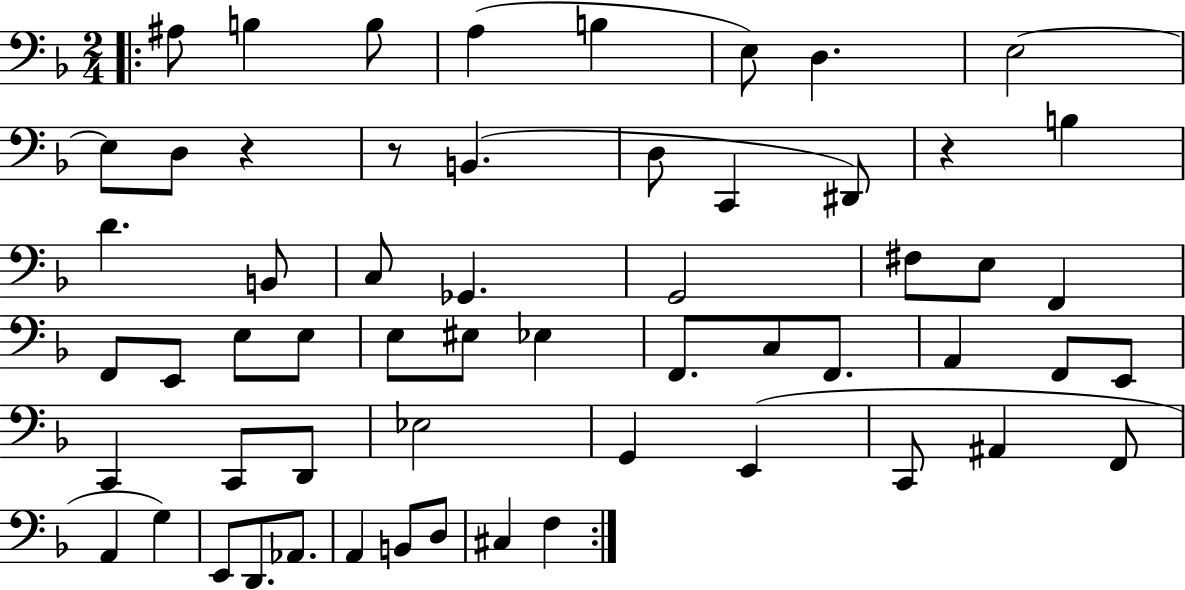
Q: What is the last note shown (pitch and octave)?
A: F3